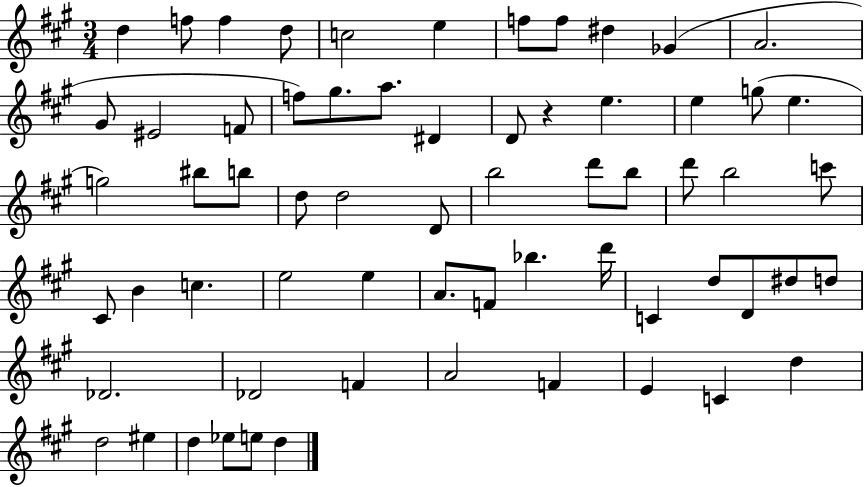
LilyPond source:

{
  \clef treble
  \numericTimeSignature
  \time 3/4
  \key a \major
  d''4 f''8 f''4 d''8 | c''2 e''4 | f''8 f''8 dis''4 ges'4( | a'2. | \break gis'8 eis'2 f'8 | f''8) gis''8. a''8. dis'4 | d'8 r4 e''4. | e''4 g''8( e''4. | \break g''2) bis''8 b''8 | d''8 d''2 d'8 | b''2 d'''8 b''8 | d'''8 b''2 c'''8 | \break cis'8 b'4 c''4. | e''2 e''4 | a'8. f'8 bes''4. d'''16 | c'4 d''8 d'8 dis''8 d''8 | \break des'2. | des'2 f'4 | a'2 f'4 | e'4 c'4 d''4 | \break d''2 eis''4 | d''4 ees''8 e''8 d''4 | \bar "|."
}